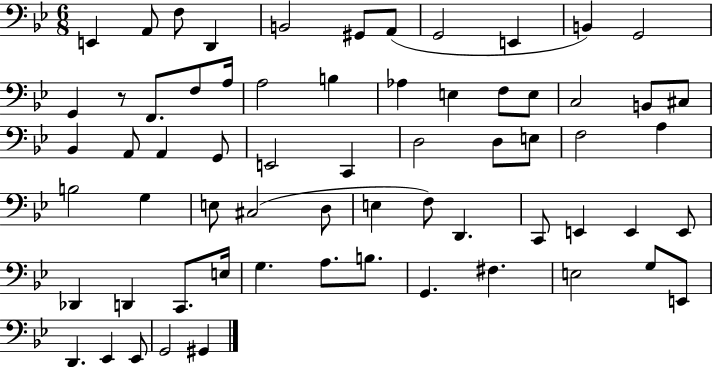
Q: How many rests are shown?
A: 1